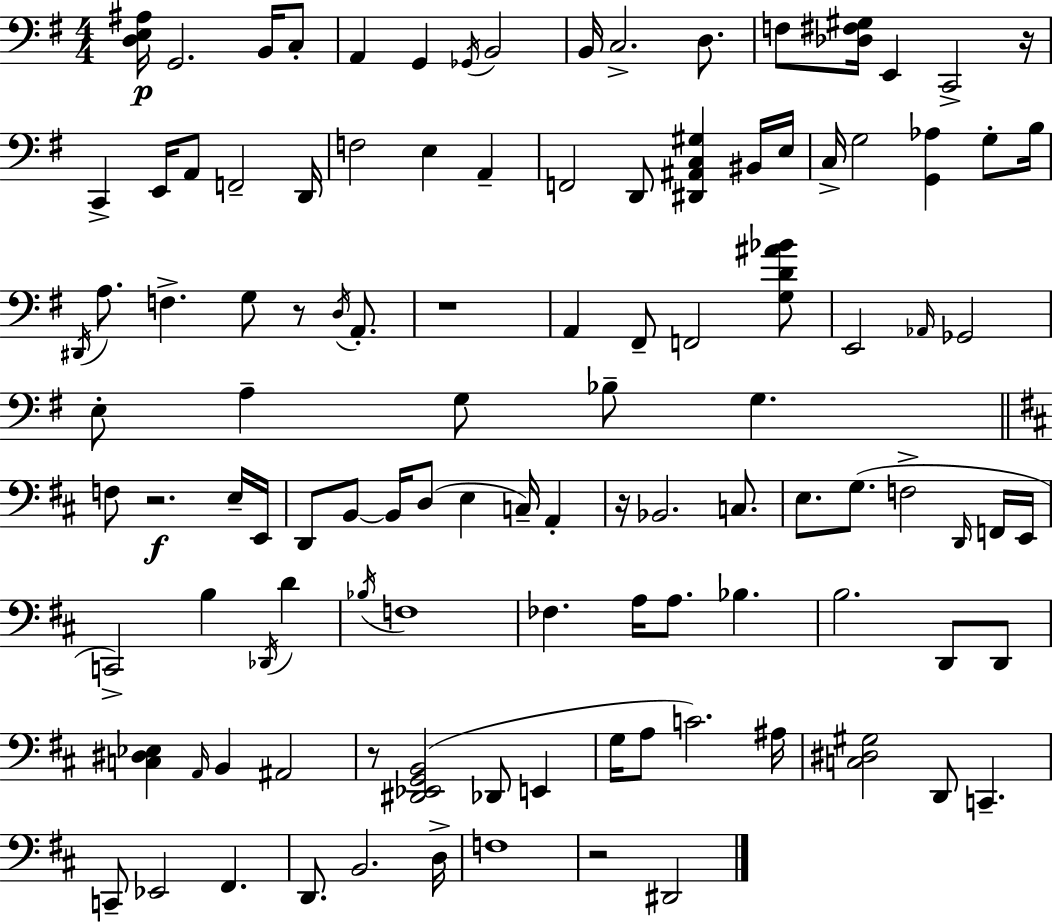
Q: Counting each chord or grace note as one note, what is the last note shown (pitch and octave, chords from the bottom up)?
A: D#2